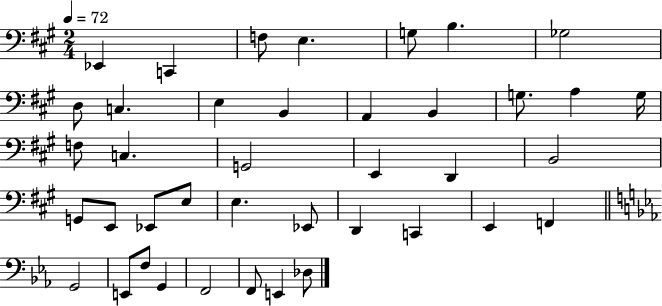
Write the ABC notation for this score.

X:1
T:
M:2/4
L:1/8
Q:1/4=72
K:A clef=bass
_E,,2 =C,,2 | =F, E,3 | =G, B,3 | _G,4 |
D, =C,3 | E,2 B,,2 | A,,2 B,,2 | =G,3/2 A,2 =G,/2 |
=F, =C,3 | =G,,4 | E,,2 D,,2 | B,,4 |
=G,, E,, _E,, =E, | E,3 _E,, | D,,2 =C,,2 | E,,2 =F,,2 ||
K:Eb clef=bass
G,,4 | =E,, F, G,,2 | F,,4 | F,, =E,,2 _D, |]